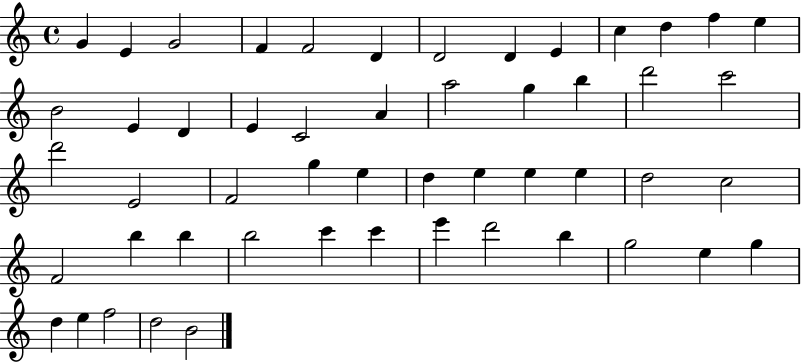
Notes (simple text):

G4/q E4/q G4/h F4/q F4/h D4/q D4/h D4/q E4/q C5/q D5/q F5/q E5/q B4/h E4/q D4/q E4/q C4/h A4/q A5/h G5/q B5/q D6/h C6/h D6/h E4/h F4/h G5/q E5/q D5/q E5/q E5/q E5/q D5/h C5/h F4/h B5/q B5/q B5/h C6/q C6/q E6/q D6/h B5/q G5/h E5/q G5/q D5/q E5/q F5/h D5/h B4/h